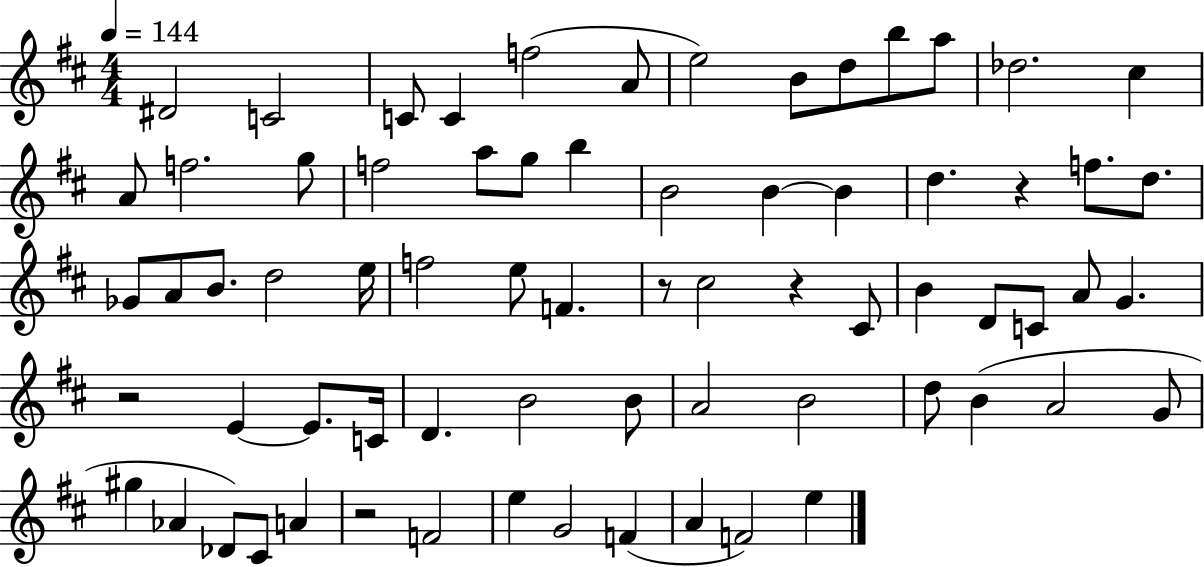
D#4/h C4/h C4/e C4/q F5/h A4/e E5/h B4/e D5/e B5/e A5/e Db5/h. C#5/q A4/e F5/h. G5/e F5/h A5/e G5/e B5/q B4/h B4/q B4/q D5/q. R/q F5/e. D5/e. Gb4/e A4/e B4/e. D5/h E5/s F5/h E5/e F4/q. R/e C#5/h R/q C#4/e B4/q D4/e C4/e A4/e G4/q. R/h E4/q E4/e. C4/s D4/q. B4/h B4/e A4/h B4/h D5/e B4/q A4/h G4/e G#5/q Ab4/q Db4/e C#4/e A4/q R/h F4/h E5/q G4/h F4/q A4/q F4/h E5/q